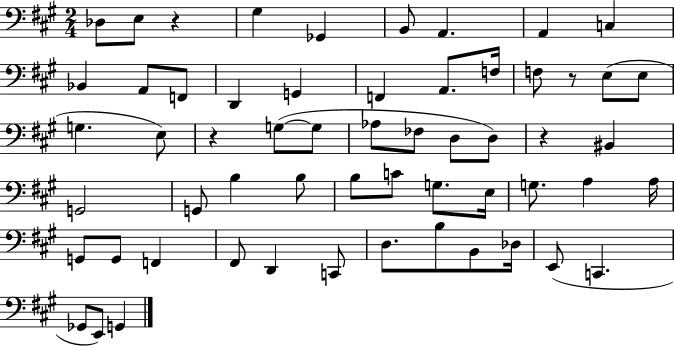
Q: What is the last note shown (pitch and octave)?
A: G2